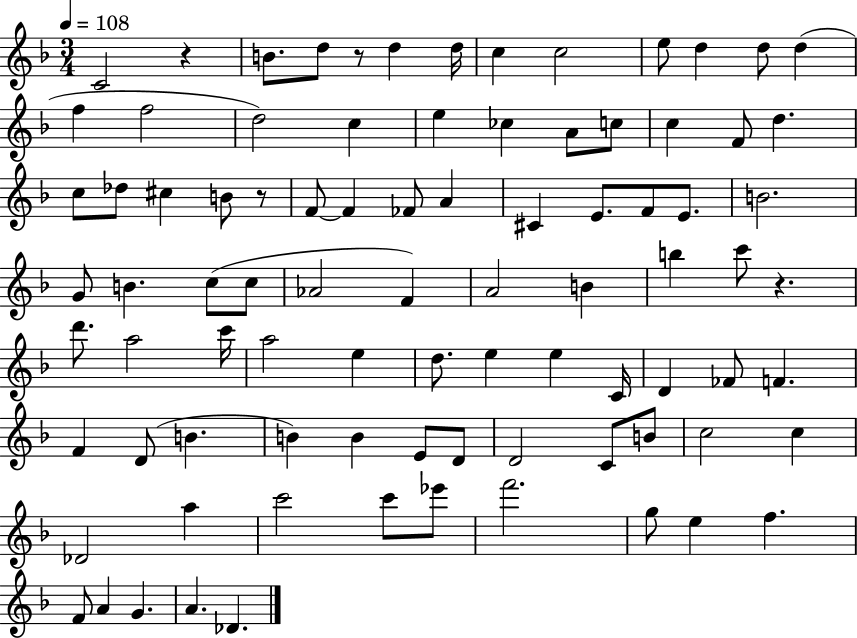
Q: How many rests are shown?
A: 4